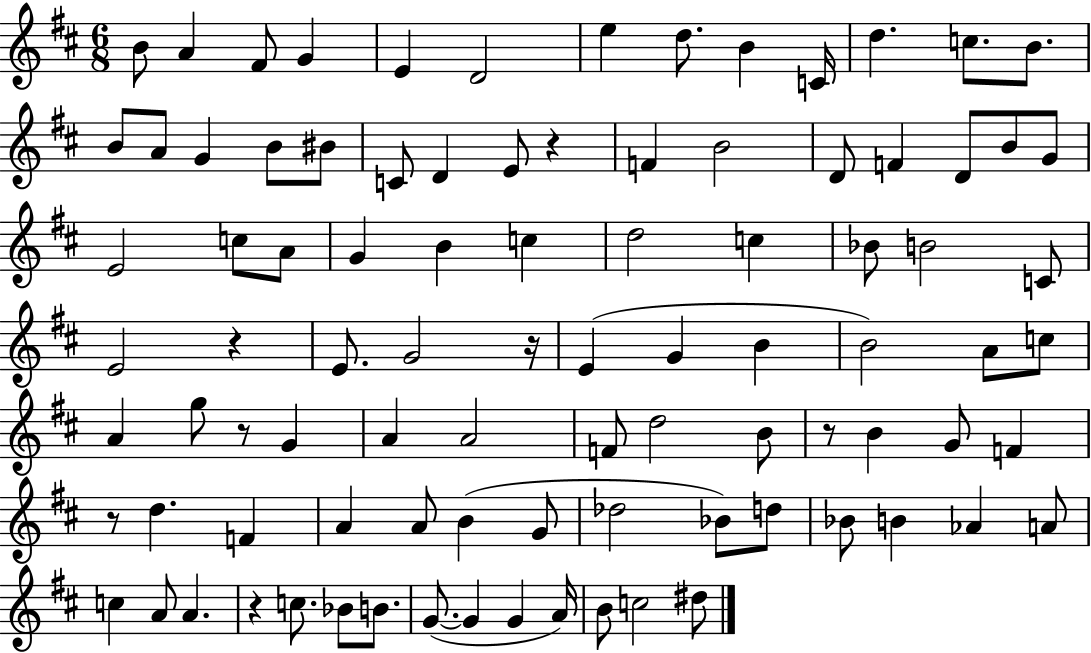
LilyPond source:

{
  \clef treble
  \numericTimeSignature
  \time 6/8
  \key d \major
  b'8 a'4 fis'8 g'4 | e'4 d'2 | e''4 d''8. b'4 c'16 | d''4. c''8. b'8. | \break b'8 a'8 g'4 b'8 bis'8 | c'8 d'4 e'8 r4 | f'4 b'2 | d'8 f'4 d'8 b'8 g'8 | \break e'2 c''8 a'8 | g'4 b'4 c''4 | d''2 c''4 | bes'8 b'2 c'8 | \break e'2 r4 | e'8. g'2 r16 | e'4( g'4 b'4 | b'2) a'8 c''8 | \break a'4 g''8 r8 g'4 | a'4 a'2 | f'8 d''2 b'8 | r8 b'4 g'8 f'4 | \break r8 d''4. f'4 | a'4 a'8 b'4( g'8 | des''2 bes'8) d''8 | bes'8 b'4 aes'4 a'8 | \break c''4 a'8 a'4. | r4 c''8. bes'8 b'8. | g'8.~( g'4 g'4 a'16) | b'8 c''2 dis''8 | \break \bar "|."
}